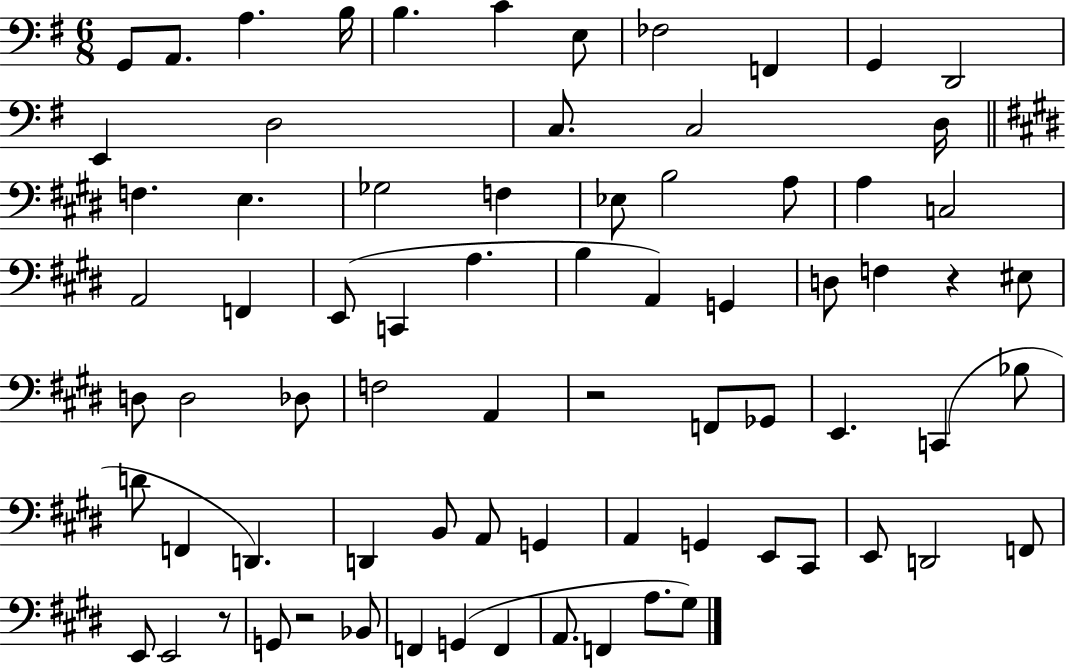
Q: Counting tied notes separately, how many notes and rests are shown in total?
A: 75